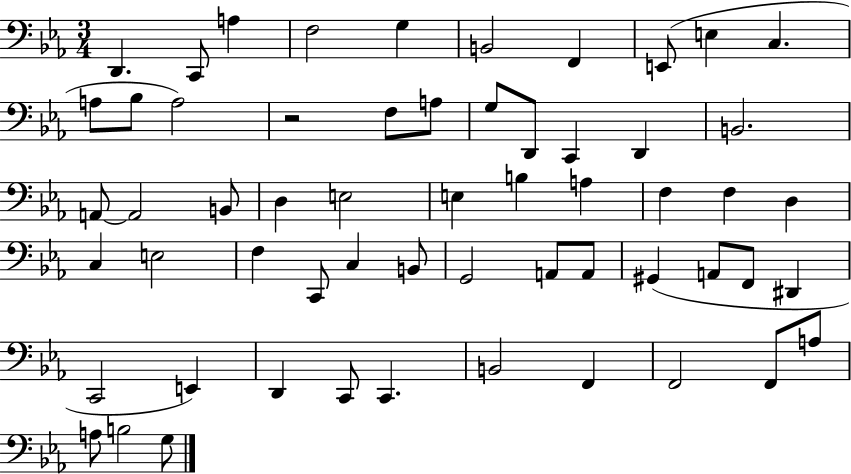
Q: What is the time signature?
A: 3/4